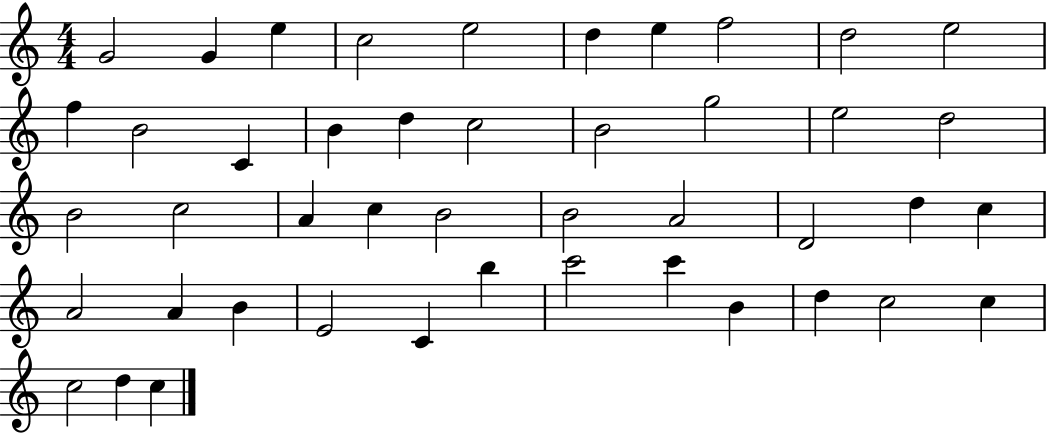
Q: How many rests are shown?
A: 0